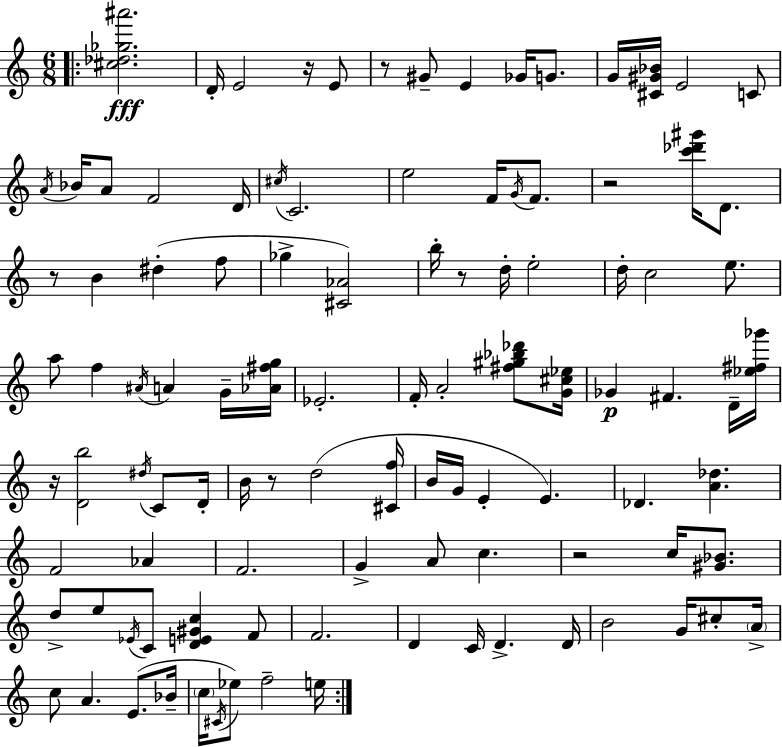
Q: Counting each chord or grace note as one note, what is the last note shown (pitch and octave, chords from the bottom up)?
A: E5